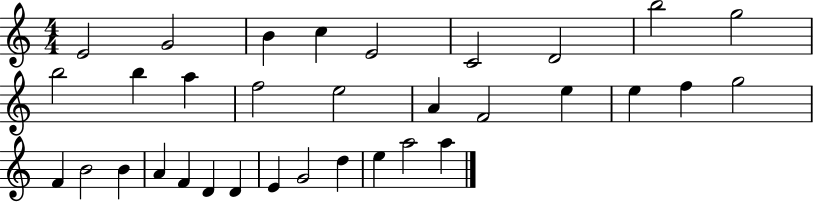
E4/h G4/h B4/q C5/q E4/h C4/h D4/h B5/h G5/h B5/h B5/q A5/q F5/h E5/h A4/q F4/h E5/q E5/q F5/q G5/h F4/q B4/h B4/q A4/q F4/q D4/q D4/q E4/q G4/h D5/q E5/q A5/h A5/q